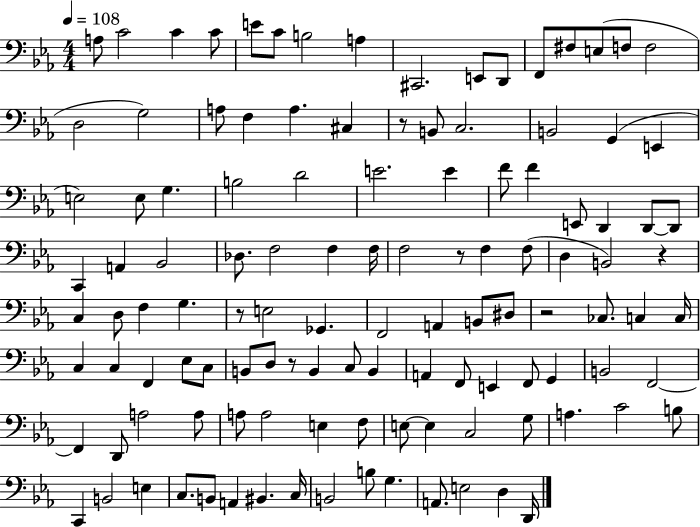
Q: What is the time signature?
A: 4/4